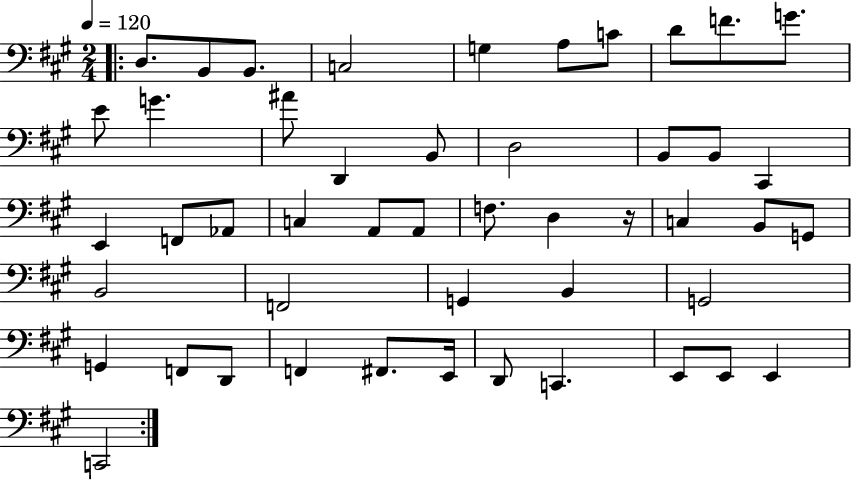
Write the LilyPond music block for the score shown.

{
  \clef bass
  \numericTimeSignature
  \time 2/4
  \key a \major
  \tempo 4 = 120
  \repeat volta 2 { \bar ".|:" d8. b,8 b,8. | c2 | g4 a8 c'8 | d'8 f'8. g'8. | \break e'8 g'4. | ais'8 d,4 b,8 | d2 | b,8 b,8 cis,4 | \break e,4 f,8 aes,8 | c4 a,8 a,8 | f8. d4 r16 | c4 b,8 g,8 | \break b,2 | f,2 | g,4 b,4 | g,2 | \break g,4 f,8 d,8 | f,4 fis,8. e,16 | d,8 c,4. | e,8 e,8 e,4 | \break c,2 | }
}